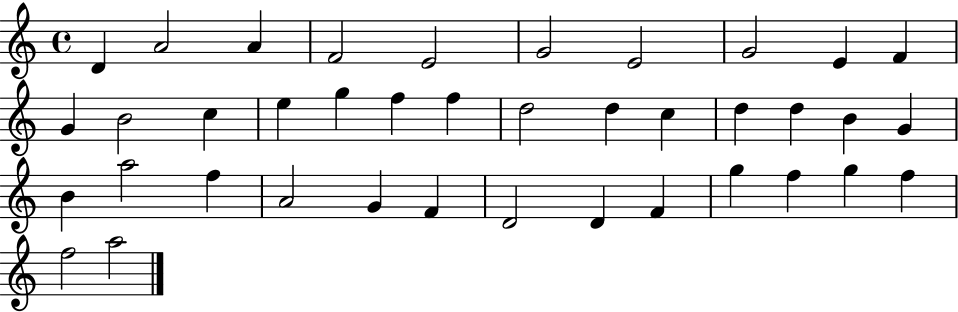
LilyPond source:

{
  \clef treble
  \time 4/4
  \defaultTimeSignature
  \key c \major
  d'4 a'2 a'4 | f'2 e'2 | g'2 e'2 | g'2 e'4 f'4 | \break g'4 b'2 c''4 | e''4 g''4 f''4 f''4 | d''2 d''4 c''4 | d''4 d''4 b'4 g'4 | \break b'4 a''2 f''4 | a'2 g'4 f'4 | d'2 d'4 f'4 | g''4 f''4 g''4 f''4 | \break f''2 a''2 | \bar "|."
}